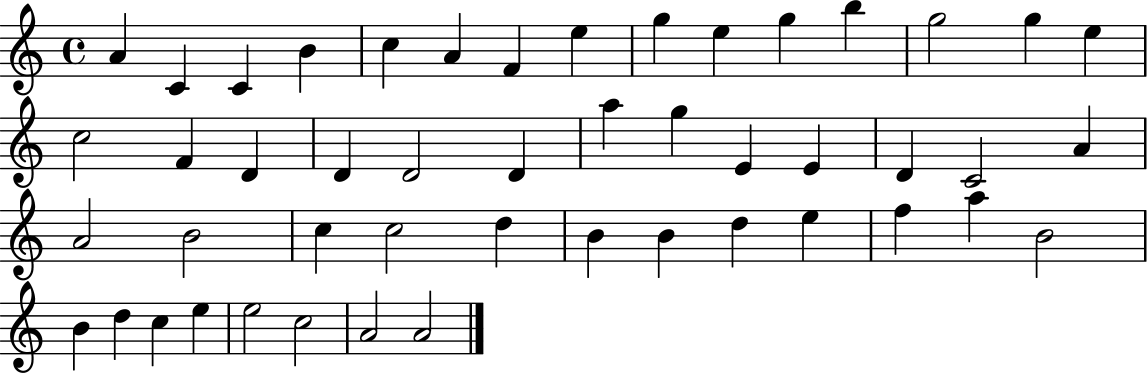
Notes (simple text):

A4/q C4/q C4/q B4/q C5/q A4/q F4/q E5/q G5/q E5/q G5/q B5/q G5/h G5/q E5/q C5/h F4/q D4/q D4/q D4/h D4/q A5/q G5/q E4/q E4/q D4/q C4/h A4/q A4/h B4/h C5/q C5/h D5/q B4/q B4/q D5/q E5/q F5/q A5/q B4/h B4/q D5/q C5/q E5/q E5/h C5/h A4/h A4/h